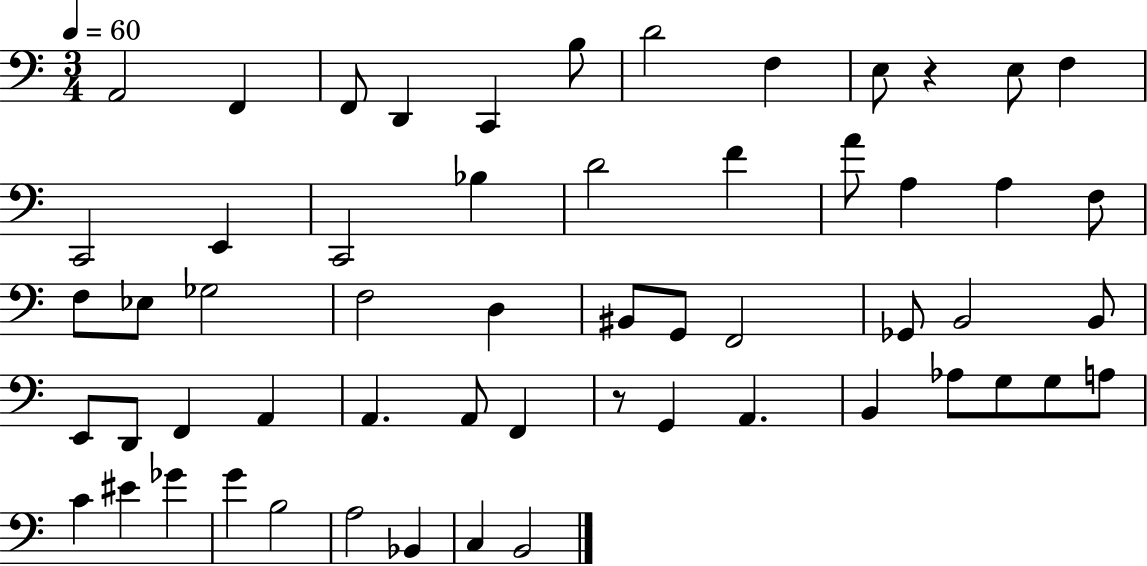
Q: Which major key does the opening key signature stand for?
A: C major